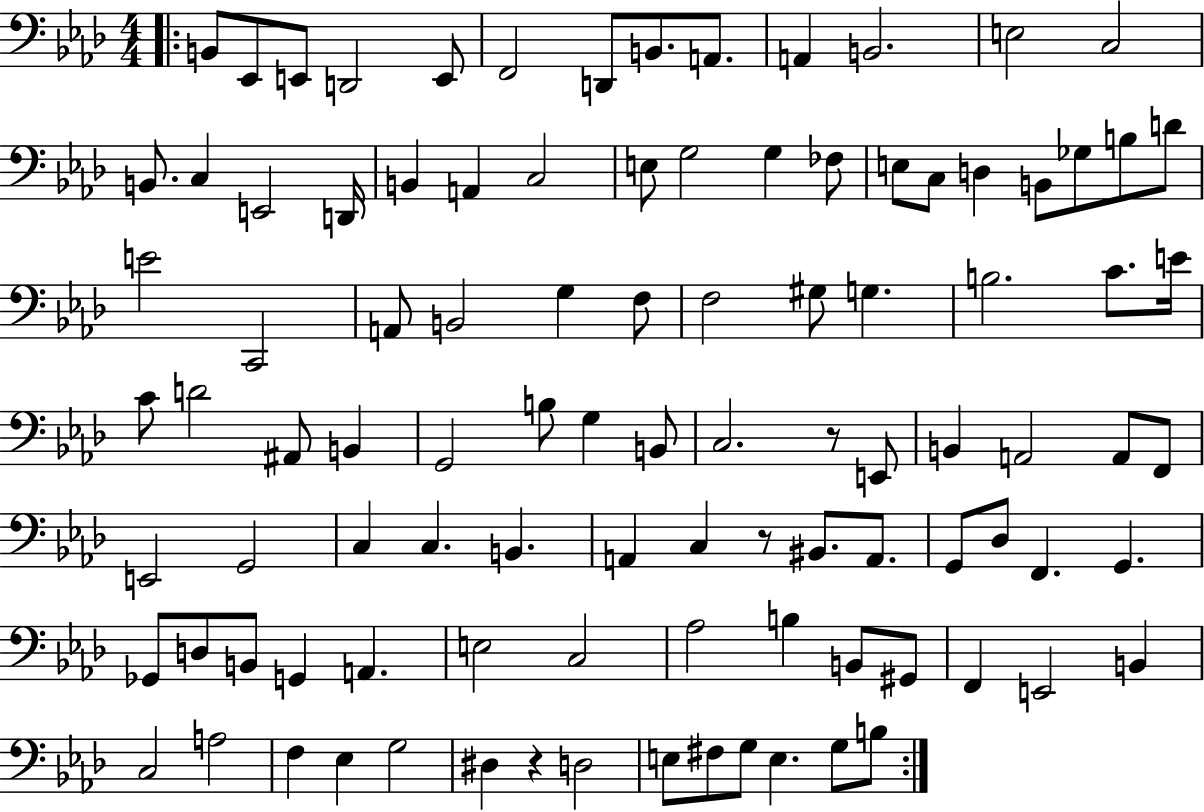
{
  \clef bass
  \numericTimeSignature
  \time 4/4
  \key aes \major
  \repeat volta 2 { \bar ".|:" b,8 ees,8 e,8 d,2 e,8 | f,2 d,8 b,8. a,8. | a,4 b,2. | e2 c2 | \break b,8. c4 e,2 d,16 | b,4 a,4 c2 | e8 g2 g4 fes8 | e8 c8 d4 b,8 ges8 b8 d'8 | \break e'2 c,2 | a,8 b,2 g4 f8 | f2 gis8 g4. | b2. c'8. e'16 | \break c'8 d'2 ais,8 b,4 | g,2 b8 g4 b,8 | c2. r8 e,8 | b,4 a,2 a,8 f,8 | \break e,2 g,2 | c4 c4. b,4. | a,4 c4 r8 bis,8. a,8. | g,8 des8 f,4. g,4. | \break ges,8 d8 b,8 g,4 a,4. | e2 c2 | aes2 b4 b,8 gis,8 | f,4 e,2 b,4 | \break c2 a2 | f4 ees4 g2 | dis4 r4 d2 | e8 fis8 g8 e4. g8 b8 | \break }
}